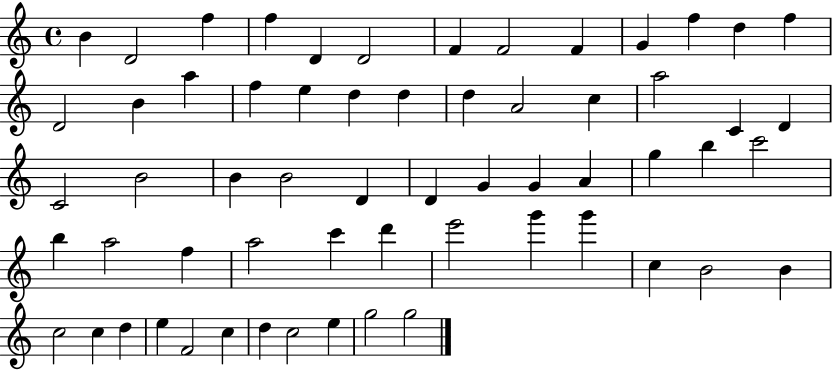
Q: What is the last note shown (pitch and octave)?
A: G5